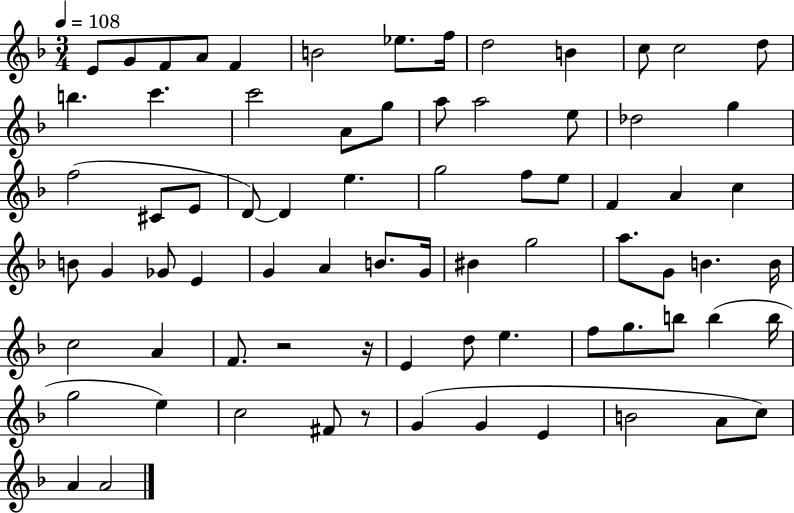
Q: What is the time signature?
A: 3/4